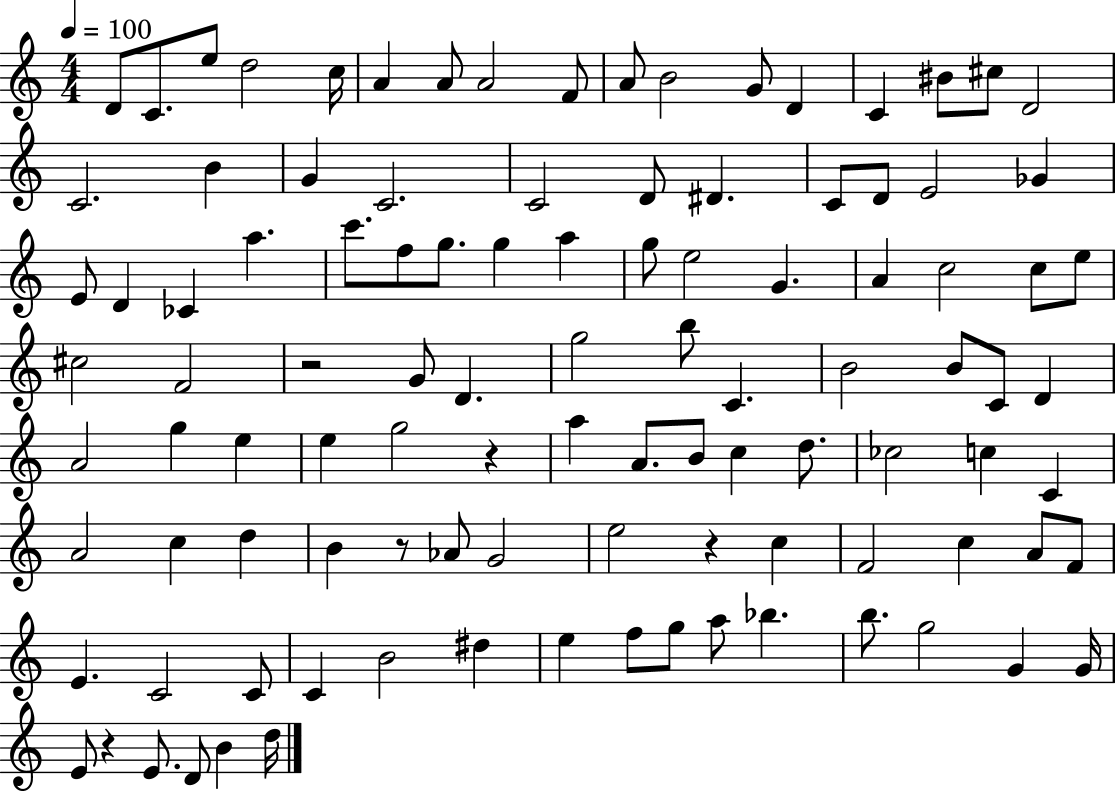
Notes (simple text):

D4/e C4/e. E5/e D5/h C5/s A4/q A4/e A4/h F4/e A4/e B4/h G4/e D4/q C4/q B#4/e C#5/e D4/h C4/h. B4/q G4/q C4/h. C4/h D4/e D#4/q. C4/e D4/e E4/h Gb4/q E4/e D4/q Cb4/q A5/q. C6/e. F5/e G5/e. G5/q A5/q G5/e E5/h G4/q. A4/q C5/h C5/e E5/e C#5/h F4/h R/h G4/e D4/q. G5/h B5/e C4/q. B4/h B4/e C4/e D4/q A4/h G5/q E5/q E5/q G5/h R/q A5/q A4/e. B4/e C5/q D5/e. Cb5/h C5/q C4/q A4/h C5/q D5/q B4/q R/e Ab4/e G4/h E5/h R/q C5/q F4/h C5/q A4/e F4/e E4/q. C4/h C4/e C4/q B4/h D#5/q E5/q F5/e G5/e A5/e Bb5/q. B5/e. G5/h G4/q G4/s E4/e R/q E4/e. D4/e B4/q D5/s